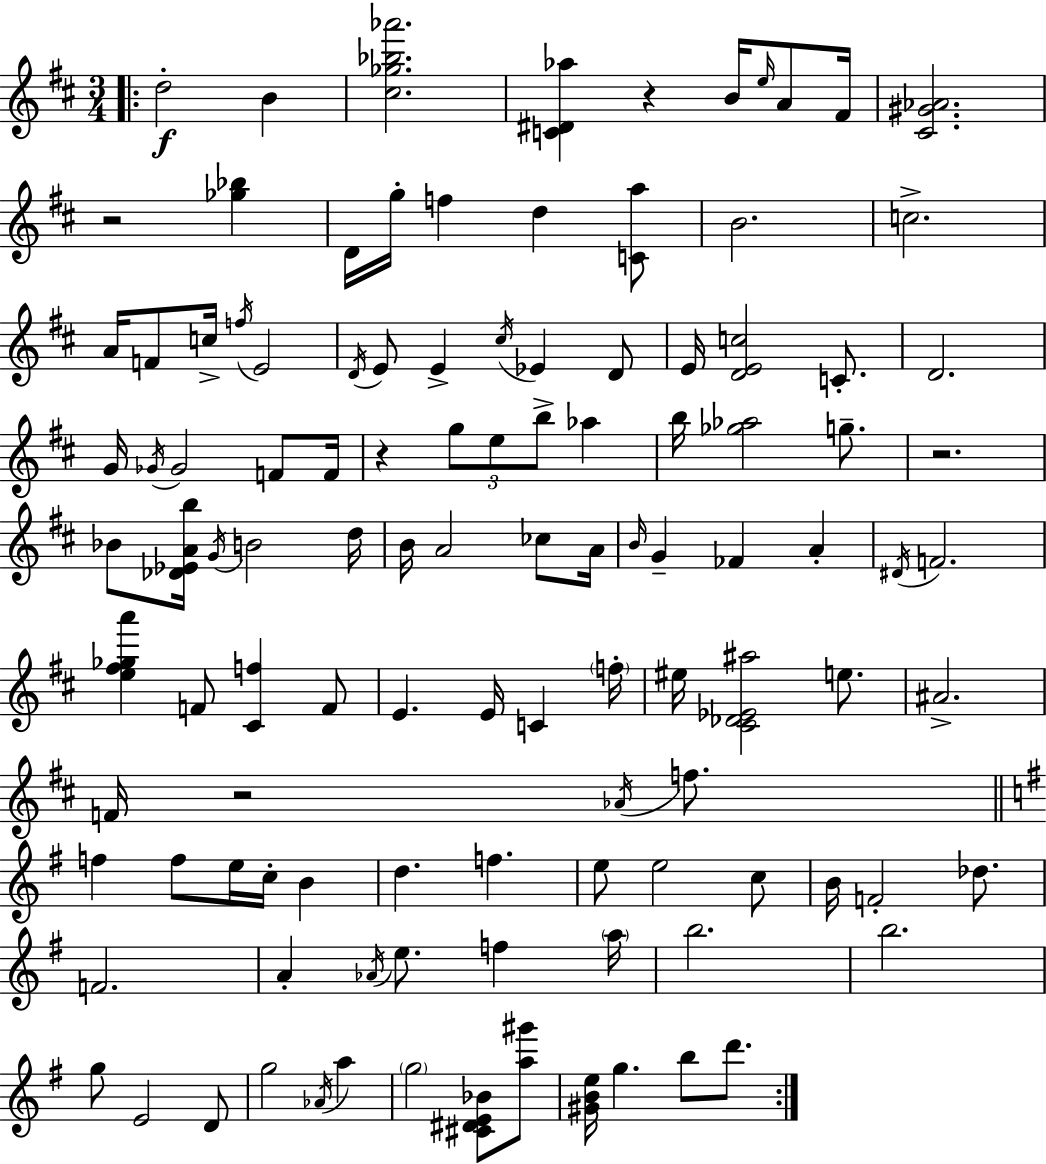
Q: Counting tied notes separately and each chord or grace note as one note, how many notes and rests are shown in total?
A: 113